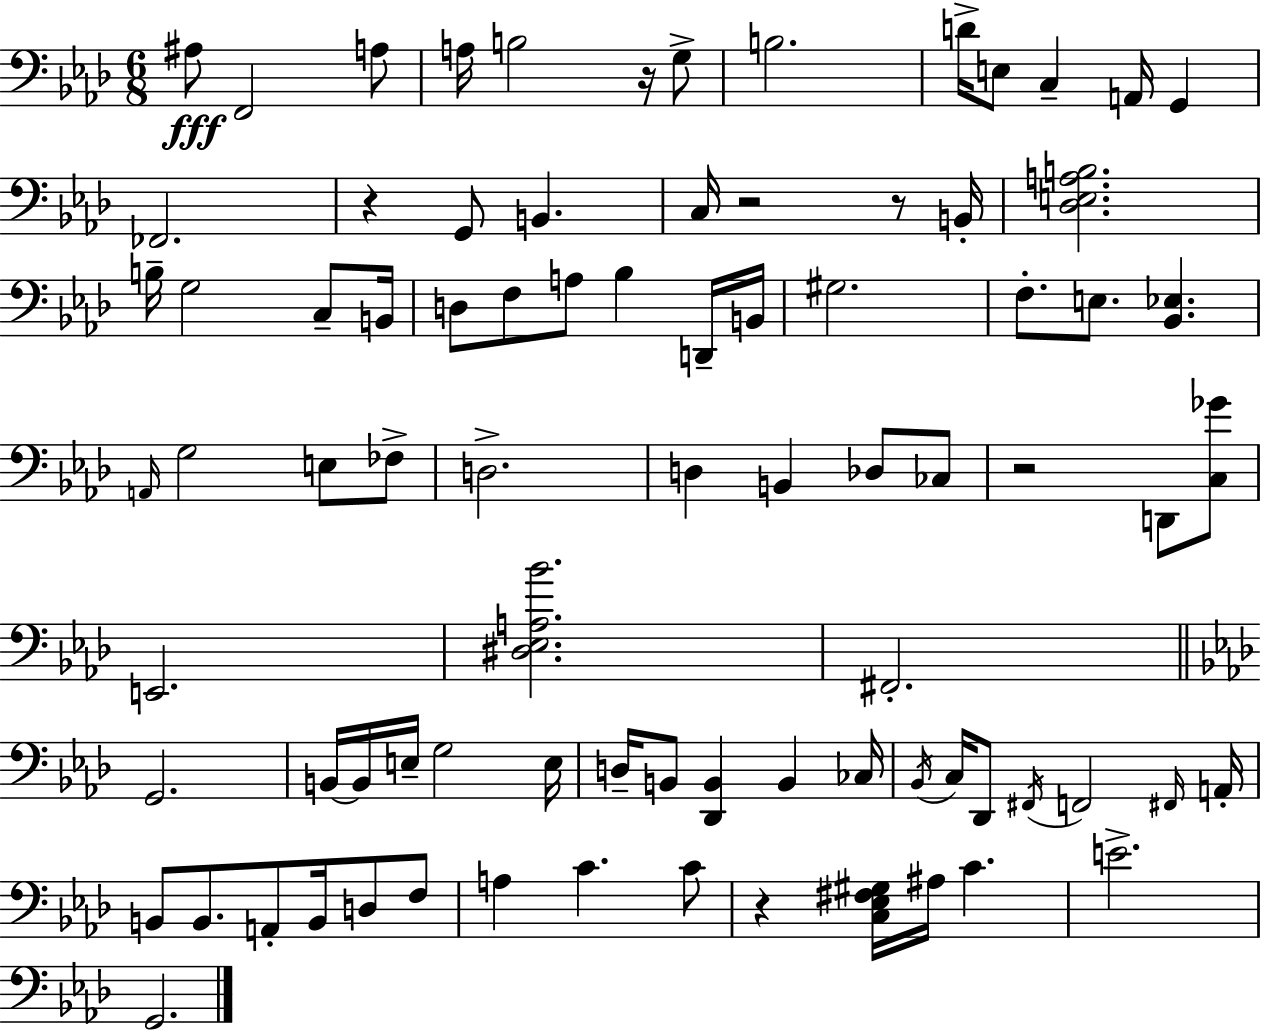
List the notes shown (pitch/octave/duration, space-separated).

A#3/e F2/h A3/e A3/s B3/h R/s G3/e B3/h. D4/s E3/e C3/q A2/s G2/q Fb2/h. R/q G2/e B2/q. C3/s R/h R/e B2/s [Db3,E3,A3,B3]/h. B3/s G3/h C3/e B2/s D3/e F3/e A3/e Bb3/q D2/s B2/s G#3/h. F3/e. E3/e. [Bb2,Eb3]/q. {A2/s} G3/h E3/e Fb3/e D3/h. D3/q B2/q Db3/e Cb3/e R/h D2/e [C3,Gb4]/e E2/h. [D#3,Eb3,A3,Bb4]/h. F#2/h. G2/h. B2/s B2/s E3/s G3/h E3/s D3/s B2/e [Db2,B2]/q B2/q Cb3/s {Bb2/s} C3/s Db2/e {F#2/s} F2/h {F#2/s} A2/s B2/e B2/e. A2/e B2/s D3/e F3/e A3/q C4/q. C4/e R/q [C3,Eb3,F#3,G#3]/s A#3/s C4/q. E4/h. G2/h.